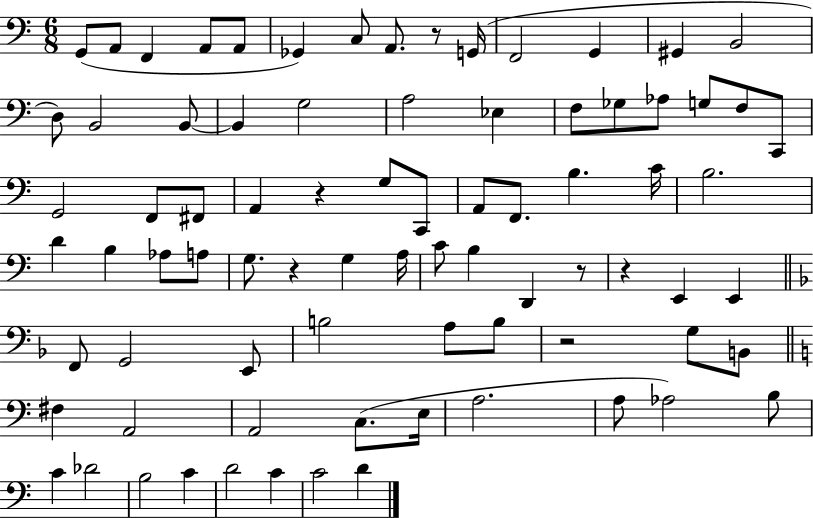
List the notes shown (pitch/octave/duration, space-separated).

G2/e A2/e F2/q A2/e A2/e Gb2/q C3/e A2/e. R/e G2/s F2/h G2/q G#2/q B2/h D3/e B2/h B2/e B2/q G3/h A3/h Eb3/q F3/e Gb3/e Ab3/e G3/e F3/e C2/e G2/h F2/e F#2/e A2/q R/q G3/e C2/e A2/e F2/e. B3/q. C4/s B3/h. D4/q B3/q Ab3/e A3/e G3/e. R/q G3/q A3/s C4/e B3/q D2/q R/e R/q E2/q E2/q F2/e G2/h E2/e B3/h A3/e B3/e R/h G3/e B2/e F#3/q A2/h A2/h C3/e. E3/s A3/h. A3/e Ab3/h B3/e C4/q Db4/h B3/h C4/q D4/h C4/q C4/h D4/q